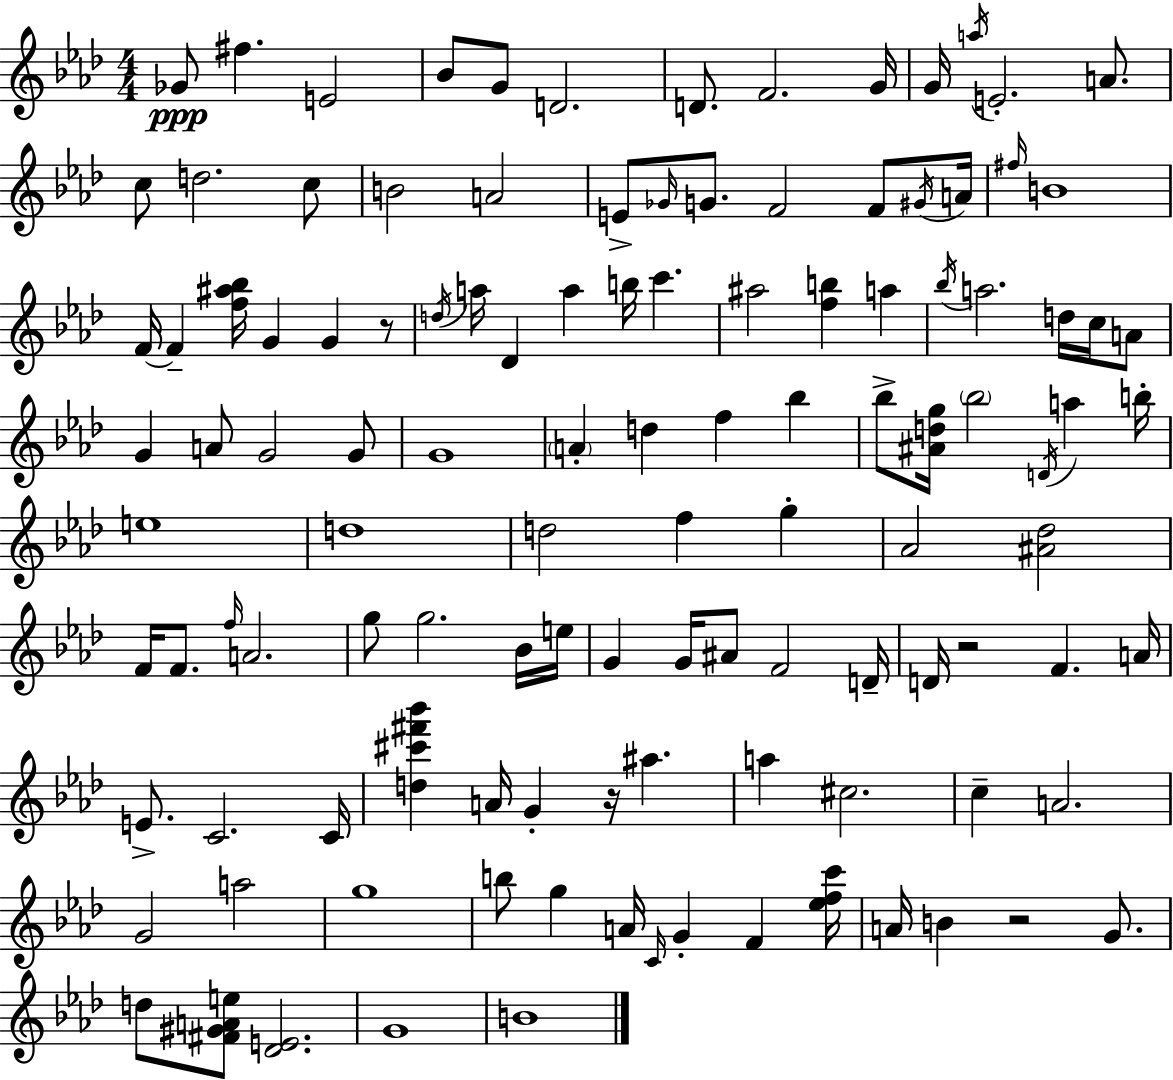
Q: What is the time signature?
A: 4/4